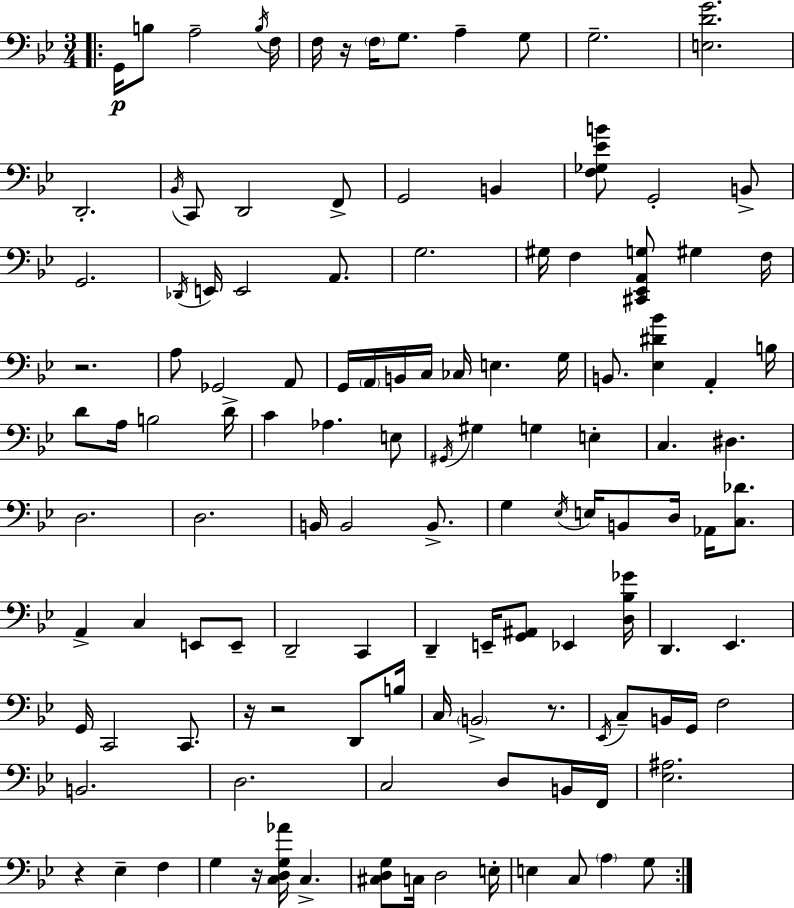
X:1
T:
M:3/4
L:1/8
K:Gm clef=bass
|: !p!G,,/2 =B, !tenuto!A,4 {/=B,/2} F,/2 | F,/2 z/2 F,/2 G,3/2 !tenuto!A,2 G, | !tenuto!G,6 | [=E,DG]6 |
.D,,6 | {/B,,/2} C,, D,,4 !accent!F,, | G,,4 =B,,2 | [F,_G,E=B] .=G,,4 !accent!=B,, |
G,,6 | {/_D,,/2} =E,,/2 =E,,4 A,,3/2 | G,6 | ^G,/2 F,2 [^C,,E,,A,,=G,] ^G,2 F,/2 |
z6 | A, _G,,4 A,, | G,,/2 A,,/2 =B,,/2 C,/2 _C,/2 =E,3 G,/2 | =B,,3/2 [E,^D_B]2 .A,,2 =B,/2 |
D A,/2 =B,4 !accent!D/2 | C2 _A,3 =E, | {/^G,,/2} ^G,2 =G,2 .=E,2 | C,3 ^D,3 |
D,6 | D,6 | =B,,/2 =B,,4 !accent!=B,,3/2 | G,2 {/E,/2} =E,/2 =B,, D,/2 _A,,/2 [C,_D]3/2 |
!accent!A,,2 C,2 =E,, !tenuto!=E,, | !tenuto!D,,4 C,,2 | !tenuto!D,,2 !tenuto!=E,,/2 [G,,^A,,] _E,,2 [D,B,_G]/2 | D,,3 E,,3 |
G,,/2 C,,4 C,,3/2 | z/2 z4 D,, =B,/2 | C,/2 !accent!=B,,4 z3/2 | {/E,,/2} !tenuto!C, =B,,/2 G,,/2 F,4 |
=B,,6 | D,6 | C,4 D, =B,,/2 F,,/2 | [E,^A,]6 |
z2 !tenuto!E,2 F,2 | G,2 z/2 [C,D,G,_A]/2 !accent!C,3 | [^C,D,G,] =C,/2 D,4 .=E,/2 | =E,2 C, A,2 G, :|